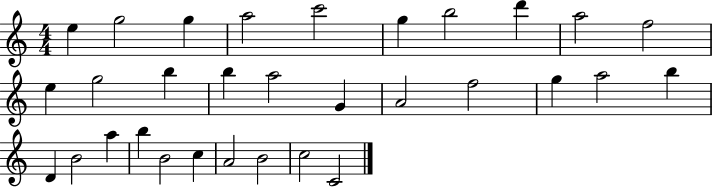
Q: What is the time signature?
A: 4/4